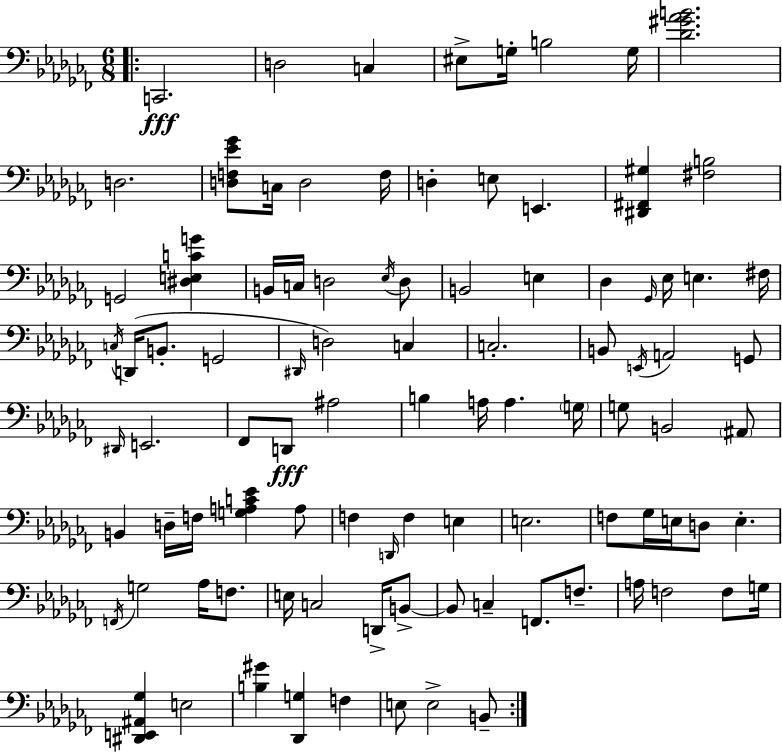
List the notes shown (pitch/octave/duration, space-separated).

C2/h. D3/h C3/q E#3/e G3/s B3/h G3/s [Db4,G#4,Ab4,B4]/h. D3/h. [D3,F3,Eb4,Gb4]/e C3/s D3/h F3/s D3/q E3/e E2/q. [D#2,F#2,G#3]/q [F#3,B3]/h G2/h [D#3,E3,C4,G4]/q B2/s C3/s D3/h {Eb3/s} D3/e B2/h E3/q Db3/q {Gb2/s} Eb3/s E3/q. F#3/s {C3/s} D2/s B2/e. G2/h {D#2/s} D3/h C3/q C3/h. B2/e {E2/s} A2/h G2/e {D#2/s} E2/h. Fb2/e D2/e A#3/h B3/q A3/s A3/q. G3/s G3/e B2/h A#2/e B2/q D3/s F3/s [G3,A3,C4,Eb4]/q A3/e F3/q {D2/s} F3/q E3/q E3/h. F3/e Gb3/s E3/s D3/e E3/q. {F2/s} G3/h Ab3/s F3/e. E3/s C3/h D2/s B2/e B2/e C3/q F2/e. F3/e. A3/s F3/h F3/e G3/s [D#2,E2,A#2,Gb3]/q E3/h [B3,G#4]/q [Db2,G3]/q F3/q E3/e E3/h B2/e